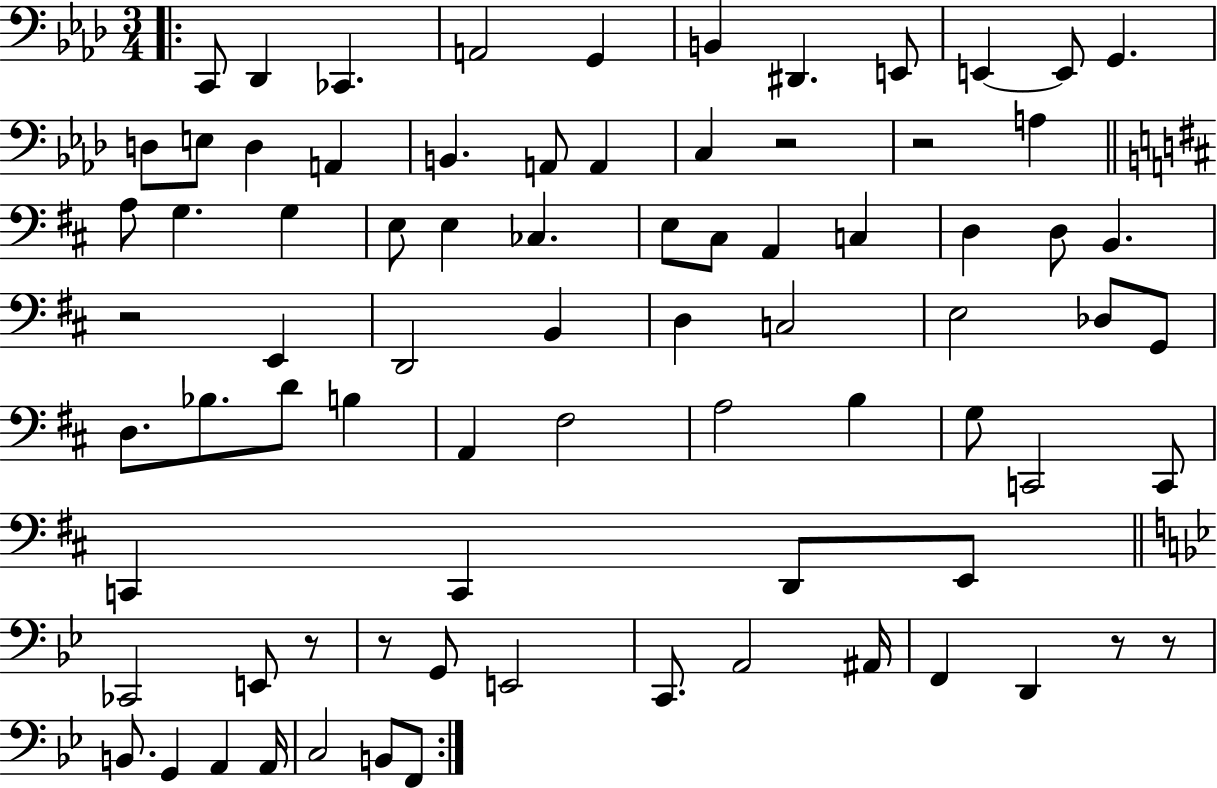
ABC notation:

X:1
T:
M:3/4
L:1/8
K:Ab clef=bass
|: C,, D,,2 _C,,3 | =A,,4 G,,2 | =B,,2 ^D,,3 =E,, | =E,,2- =E,, G,,3 |
=D, =E, =D,2 =A,,2 | =B,,3 =A,, =A,,2 | C,2 z4 | z4 =A,2 ||
K:Bm clef=bass
A, G,3 G,2 | E, E,2 _C,3 | E, C, A,,2 =C,2 | D,2 D, B,,3 |
z4 E,,2 | D,,4 B,,2 | D,2 =C,4 | E,4 _D, G,, |
D,3/2 _B,3/2 D =B,2 | A,,2 F,4 | A,4 B,2 | G, =C,,4 =C,, |
=C,,2 =C,,2 D,, E,, ||
K:Gm clef=bass
_C,,4 =E,, z | z G,, =E,,4 | C,,3/2 A,,4 ^A,,/2 | F,,2 D,,2 z z |
=B,,3/2 G,,2 A,,2 A,,/2 | C,4 =B,, F,, :|